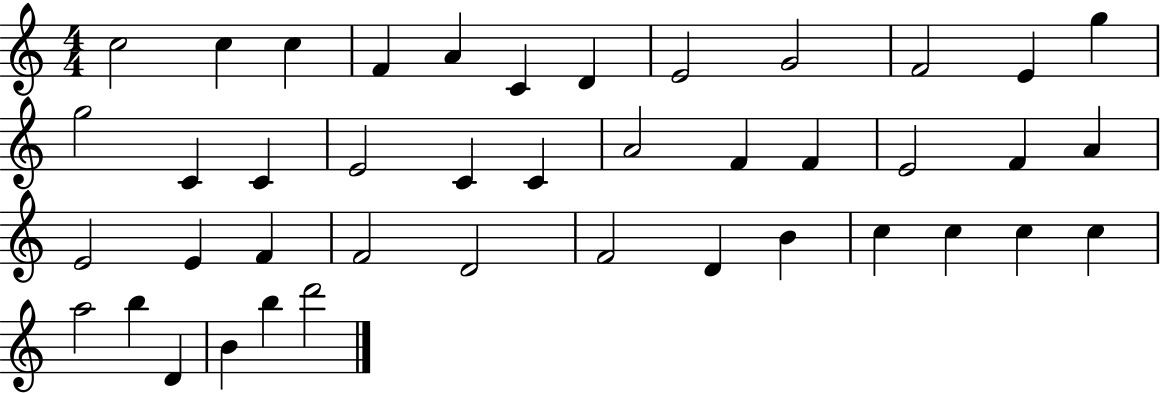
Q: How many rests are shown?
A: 0